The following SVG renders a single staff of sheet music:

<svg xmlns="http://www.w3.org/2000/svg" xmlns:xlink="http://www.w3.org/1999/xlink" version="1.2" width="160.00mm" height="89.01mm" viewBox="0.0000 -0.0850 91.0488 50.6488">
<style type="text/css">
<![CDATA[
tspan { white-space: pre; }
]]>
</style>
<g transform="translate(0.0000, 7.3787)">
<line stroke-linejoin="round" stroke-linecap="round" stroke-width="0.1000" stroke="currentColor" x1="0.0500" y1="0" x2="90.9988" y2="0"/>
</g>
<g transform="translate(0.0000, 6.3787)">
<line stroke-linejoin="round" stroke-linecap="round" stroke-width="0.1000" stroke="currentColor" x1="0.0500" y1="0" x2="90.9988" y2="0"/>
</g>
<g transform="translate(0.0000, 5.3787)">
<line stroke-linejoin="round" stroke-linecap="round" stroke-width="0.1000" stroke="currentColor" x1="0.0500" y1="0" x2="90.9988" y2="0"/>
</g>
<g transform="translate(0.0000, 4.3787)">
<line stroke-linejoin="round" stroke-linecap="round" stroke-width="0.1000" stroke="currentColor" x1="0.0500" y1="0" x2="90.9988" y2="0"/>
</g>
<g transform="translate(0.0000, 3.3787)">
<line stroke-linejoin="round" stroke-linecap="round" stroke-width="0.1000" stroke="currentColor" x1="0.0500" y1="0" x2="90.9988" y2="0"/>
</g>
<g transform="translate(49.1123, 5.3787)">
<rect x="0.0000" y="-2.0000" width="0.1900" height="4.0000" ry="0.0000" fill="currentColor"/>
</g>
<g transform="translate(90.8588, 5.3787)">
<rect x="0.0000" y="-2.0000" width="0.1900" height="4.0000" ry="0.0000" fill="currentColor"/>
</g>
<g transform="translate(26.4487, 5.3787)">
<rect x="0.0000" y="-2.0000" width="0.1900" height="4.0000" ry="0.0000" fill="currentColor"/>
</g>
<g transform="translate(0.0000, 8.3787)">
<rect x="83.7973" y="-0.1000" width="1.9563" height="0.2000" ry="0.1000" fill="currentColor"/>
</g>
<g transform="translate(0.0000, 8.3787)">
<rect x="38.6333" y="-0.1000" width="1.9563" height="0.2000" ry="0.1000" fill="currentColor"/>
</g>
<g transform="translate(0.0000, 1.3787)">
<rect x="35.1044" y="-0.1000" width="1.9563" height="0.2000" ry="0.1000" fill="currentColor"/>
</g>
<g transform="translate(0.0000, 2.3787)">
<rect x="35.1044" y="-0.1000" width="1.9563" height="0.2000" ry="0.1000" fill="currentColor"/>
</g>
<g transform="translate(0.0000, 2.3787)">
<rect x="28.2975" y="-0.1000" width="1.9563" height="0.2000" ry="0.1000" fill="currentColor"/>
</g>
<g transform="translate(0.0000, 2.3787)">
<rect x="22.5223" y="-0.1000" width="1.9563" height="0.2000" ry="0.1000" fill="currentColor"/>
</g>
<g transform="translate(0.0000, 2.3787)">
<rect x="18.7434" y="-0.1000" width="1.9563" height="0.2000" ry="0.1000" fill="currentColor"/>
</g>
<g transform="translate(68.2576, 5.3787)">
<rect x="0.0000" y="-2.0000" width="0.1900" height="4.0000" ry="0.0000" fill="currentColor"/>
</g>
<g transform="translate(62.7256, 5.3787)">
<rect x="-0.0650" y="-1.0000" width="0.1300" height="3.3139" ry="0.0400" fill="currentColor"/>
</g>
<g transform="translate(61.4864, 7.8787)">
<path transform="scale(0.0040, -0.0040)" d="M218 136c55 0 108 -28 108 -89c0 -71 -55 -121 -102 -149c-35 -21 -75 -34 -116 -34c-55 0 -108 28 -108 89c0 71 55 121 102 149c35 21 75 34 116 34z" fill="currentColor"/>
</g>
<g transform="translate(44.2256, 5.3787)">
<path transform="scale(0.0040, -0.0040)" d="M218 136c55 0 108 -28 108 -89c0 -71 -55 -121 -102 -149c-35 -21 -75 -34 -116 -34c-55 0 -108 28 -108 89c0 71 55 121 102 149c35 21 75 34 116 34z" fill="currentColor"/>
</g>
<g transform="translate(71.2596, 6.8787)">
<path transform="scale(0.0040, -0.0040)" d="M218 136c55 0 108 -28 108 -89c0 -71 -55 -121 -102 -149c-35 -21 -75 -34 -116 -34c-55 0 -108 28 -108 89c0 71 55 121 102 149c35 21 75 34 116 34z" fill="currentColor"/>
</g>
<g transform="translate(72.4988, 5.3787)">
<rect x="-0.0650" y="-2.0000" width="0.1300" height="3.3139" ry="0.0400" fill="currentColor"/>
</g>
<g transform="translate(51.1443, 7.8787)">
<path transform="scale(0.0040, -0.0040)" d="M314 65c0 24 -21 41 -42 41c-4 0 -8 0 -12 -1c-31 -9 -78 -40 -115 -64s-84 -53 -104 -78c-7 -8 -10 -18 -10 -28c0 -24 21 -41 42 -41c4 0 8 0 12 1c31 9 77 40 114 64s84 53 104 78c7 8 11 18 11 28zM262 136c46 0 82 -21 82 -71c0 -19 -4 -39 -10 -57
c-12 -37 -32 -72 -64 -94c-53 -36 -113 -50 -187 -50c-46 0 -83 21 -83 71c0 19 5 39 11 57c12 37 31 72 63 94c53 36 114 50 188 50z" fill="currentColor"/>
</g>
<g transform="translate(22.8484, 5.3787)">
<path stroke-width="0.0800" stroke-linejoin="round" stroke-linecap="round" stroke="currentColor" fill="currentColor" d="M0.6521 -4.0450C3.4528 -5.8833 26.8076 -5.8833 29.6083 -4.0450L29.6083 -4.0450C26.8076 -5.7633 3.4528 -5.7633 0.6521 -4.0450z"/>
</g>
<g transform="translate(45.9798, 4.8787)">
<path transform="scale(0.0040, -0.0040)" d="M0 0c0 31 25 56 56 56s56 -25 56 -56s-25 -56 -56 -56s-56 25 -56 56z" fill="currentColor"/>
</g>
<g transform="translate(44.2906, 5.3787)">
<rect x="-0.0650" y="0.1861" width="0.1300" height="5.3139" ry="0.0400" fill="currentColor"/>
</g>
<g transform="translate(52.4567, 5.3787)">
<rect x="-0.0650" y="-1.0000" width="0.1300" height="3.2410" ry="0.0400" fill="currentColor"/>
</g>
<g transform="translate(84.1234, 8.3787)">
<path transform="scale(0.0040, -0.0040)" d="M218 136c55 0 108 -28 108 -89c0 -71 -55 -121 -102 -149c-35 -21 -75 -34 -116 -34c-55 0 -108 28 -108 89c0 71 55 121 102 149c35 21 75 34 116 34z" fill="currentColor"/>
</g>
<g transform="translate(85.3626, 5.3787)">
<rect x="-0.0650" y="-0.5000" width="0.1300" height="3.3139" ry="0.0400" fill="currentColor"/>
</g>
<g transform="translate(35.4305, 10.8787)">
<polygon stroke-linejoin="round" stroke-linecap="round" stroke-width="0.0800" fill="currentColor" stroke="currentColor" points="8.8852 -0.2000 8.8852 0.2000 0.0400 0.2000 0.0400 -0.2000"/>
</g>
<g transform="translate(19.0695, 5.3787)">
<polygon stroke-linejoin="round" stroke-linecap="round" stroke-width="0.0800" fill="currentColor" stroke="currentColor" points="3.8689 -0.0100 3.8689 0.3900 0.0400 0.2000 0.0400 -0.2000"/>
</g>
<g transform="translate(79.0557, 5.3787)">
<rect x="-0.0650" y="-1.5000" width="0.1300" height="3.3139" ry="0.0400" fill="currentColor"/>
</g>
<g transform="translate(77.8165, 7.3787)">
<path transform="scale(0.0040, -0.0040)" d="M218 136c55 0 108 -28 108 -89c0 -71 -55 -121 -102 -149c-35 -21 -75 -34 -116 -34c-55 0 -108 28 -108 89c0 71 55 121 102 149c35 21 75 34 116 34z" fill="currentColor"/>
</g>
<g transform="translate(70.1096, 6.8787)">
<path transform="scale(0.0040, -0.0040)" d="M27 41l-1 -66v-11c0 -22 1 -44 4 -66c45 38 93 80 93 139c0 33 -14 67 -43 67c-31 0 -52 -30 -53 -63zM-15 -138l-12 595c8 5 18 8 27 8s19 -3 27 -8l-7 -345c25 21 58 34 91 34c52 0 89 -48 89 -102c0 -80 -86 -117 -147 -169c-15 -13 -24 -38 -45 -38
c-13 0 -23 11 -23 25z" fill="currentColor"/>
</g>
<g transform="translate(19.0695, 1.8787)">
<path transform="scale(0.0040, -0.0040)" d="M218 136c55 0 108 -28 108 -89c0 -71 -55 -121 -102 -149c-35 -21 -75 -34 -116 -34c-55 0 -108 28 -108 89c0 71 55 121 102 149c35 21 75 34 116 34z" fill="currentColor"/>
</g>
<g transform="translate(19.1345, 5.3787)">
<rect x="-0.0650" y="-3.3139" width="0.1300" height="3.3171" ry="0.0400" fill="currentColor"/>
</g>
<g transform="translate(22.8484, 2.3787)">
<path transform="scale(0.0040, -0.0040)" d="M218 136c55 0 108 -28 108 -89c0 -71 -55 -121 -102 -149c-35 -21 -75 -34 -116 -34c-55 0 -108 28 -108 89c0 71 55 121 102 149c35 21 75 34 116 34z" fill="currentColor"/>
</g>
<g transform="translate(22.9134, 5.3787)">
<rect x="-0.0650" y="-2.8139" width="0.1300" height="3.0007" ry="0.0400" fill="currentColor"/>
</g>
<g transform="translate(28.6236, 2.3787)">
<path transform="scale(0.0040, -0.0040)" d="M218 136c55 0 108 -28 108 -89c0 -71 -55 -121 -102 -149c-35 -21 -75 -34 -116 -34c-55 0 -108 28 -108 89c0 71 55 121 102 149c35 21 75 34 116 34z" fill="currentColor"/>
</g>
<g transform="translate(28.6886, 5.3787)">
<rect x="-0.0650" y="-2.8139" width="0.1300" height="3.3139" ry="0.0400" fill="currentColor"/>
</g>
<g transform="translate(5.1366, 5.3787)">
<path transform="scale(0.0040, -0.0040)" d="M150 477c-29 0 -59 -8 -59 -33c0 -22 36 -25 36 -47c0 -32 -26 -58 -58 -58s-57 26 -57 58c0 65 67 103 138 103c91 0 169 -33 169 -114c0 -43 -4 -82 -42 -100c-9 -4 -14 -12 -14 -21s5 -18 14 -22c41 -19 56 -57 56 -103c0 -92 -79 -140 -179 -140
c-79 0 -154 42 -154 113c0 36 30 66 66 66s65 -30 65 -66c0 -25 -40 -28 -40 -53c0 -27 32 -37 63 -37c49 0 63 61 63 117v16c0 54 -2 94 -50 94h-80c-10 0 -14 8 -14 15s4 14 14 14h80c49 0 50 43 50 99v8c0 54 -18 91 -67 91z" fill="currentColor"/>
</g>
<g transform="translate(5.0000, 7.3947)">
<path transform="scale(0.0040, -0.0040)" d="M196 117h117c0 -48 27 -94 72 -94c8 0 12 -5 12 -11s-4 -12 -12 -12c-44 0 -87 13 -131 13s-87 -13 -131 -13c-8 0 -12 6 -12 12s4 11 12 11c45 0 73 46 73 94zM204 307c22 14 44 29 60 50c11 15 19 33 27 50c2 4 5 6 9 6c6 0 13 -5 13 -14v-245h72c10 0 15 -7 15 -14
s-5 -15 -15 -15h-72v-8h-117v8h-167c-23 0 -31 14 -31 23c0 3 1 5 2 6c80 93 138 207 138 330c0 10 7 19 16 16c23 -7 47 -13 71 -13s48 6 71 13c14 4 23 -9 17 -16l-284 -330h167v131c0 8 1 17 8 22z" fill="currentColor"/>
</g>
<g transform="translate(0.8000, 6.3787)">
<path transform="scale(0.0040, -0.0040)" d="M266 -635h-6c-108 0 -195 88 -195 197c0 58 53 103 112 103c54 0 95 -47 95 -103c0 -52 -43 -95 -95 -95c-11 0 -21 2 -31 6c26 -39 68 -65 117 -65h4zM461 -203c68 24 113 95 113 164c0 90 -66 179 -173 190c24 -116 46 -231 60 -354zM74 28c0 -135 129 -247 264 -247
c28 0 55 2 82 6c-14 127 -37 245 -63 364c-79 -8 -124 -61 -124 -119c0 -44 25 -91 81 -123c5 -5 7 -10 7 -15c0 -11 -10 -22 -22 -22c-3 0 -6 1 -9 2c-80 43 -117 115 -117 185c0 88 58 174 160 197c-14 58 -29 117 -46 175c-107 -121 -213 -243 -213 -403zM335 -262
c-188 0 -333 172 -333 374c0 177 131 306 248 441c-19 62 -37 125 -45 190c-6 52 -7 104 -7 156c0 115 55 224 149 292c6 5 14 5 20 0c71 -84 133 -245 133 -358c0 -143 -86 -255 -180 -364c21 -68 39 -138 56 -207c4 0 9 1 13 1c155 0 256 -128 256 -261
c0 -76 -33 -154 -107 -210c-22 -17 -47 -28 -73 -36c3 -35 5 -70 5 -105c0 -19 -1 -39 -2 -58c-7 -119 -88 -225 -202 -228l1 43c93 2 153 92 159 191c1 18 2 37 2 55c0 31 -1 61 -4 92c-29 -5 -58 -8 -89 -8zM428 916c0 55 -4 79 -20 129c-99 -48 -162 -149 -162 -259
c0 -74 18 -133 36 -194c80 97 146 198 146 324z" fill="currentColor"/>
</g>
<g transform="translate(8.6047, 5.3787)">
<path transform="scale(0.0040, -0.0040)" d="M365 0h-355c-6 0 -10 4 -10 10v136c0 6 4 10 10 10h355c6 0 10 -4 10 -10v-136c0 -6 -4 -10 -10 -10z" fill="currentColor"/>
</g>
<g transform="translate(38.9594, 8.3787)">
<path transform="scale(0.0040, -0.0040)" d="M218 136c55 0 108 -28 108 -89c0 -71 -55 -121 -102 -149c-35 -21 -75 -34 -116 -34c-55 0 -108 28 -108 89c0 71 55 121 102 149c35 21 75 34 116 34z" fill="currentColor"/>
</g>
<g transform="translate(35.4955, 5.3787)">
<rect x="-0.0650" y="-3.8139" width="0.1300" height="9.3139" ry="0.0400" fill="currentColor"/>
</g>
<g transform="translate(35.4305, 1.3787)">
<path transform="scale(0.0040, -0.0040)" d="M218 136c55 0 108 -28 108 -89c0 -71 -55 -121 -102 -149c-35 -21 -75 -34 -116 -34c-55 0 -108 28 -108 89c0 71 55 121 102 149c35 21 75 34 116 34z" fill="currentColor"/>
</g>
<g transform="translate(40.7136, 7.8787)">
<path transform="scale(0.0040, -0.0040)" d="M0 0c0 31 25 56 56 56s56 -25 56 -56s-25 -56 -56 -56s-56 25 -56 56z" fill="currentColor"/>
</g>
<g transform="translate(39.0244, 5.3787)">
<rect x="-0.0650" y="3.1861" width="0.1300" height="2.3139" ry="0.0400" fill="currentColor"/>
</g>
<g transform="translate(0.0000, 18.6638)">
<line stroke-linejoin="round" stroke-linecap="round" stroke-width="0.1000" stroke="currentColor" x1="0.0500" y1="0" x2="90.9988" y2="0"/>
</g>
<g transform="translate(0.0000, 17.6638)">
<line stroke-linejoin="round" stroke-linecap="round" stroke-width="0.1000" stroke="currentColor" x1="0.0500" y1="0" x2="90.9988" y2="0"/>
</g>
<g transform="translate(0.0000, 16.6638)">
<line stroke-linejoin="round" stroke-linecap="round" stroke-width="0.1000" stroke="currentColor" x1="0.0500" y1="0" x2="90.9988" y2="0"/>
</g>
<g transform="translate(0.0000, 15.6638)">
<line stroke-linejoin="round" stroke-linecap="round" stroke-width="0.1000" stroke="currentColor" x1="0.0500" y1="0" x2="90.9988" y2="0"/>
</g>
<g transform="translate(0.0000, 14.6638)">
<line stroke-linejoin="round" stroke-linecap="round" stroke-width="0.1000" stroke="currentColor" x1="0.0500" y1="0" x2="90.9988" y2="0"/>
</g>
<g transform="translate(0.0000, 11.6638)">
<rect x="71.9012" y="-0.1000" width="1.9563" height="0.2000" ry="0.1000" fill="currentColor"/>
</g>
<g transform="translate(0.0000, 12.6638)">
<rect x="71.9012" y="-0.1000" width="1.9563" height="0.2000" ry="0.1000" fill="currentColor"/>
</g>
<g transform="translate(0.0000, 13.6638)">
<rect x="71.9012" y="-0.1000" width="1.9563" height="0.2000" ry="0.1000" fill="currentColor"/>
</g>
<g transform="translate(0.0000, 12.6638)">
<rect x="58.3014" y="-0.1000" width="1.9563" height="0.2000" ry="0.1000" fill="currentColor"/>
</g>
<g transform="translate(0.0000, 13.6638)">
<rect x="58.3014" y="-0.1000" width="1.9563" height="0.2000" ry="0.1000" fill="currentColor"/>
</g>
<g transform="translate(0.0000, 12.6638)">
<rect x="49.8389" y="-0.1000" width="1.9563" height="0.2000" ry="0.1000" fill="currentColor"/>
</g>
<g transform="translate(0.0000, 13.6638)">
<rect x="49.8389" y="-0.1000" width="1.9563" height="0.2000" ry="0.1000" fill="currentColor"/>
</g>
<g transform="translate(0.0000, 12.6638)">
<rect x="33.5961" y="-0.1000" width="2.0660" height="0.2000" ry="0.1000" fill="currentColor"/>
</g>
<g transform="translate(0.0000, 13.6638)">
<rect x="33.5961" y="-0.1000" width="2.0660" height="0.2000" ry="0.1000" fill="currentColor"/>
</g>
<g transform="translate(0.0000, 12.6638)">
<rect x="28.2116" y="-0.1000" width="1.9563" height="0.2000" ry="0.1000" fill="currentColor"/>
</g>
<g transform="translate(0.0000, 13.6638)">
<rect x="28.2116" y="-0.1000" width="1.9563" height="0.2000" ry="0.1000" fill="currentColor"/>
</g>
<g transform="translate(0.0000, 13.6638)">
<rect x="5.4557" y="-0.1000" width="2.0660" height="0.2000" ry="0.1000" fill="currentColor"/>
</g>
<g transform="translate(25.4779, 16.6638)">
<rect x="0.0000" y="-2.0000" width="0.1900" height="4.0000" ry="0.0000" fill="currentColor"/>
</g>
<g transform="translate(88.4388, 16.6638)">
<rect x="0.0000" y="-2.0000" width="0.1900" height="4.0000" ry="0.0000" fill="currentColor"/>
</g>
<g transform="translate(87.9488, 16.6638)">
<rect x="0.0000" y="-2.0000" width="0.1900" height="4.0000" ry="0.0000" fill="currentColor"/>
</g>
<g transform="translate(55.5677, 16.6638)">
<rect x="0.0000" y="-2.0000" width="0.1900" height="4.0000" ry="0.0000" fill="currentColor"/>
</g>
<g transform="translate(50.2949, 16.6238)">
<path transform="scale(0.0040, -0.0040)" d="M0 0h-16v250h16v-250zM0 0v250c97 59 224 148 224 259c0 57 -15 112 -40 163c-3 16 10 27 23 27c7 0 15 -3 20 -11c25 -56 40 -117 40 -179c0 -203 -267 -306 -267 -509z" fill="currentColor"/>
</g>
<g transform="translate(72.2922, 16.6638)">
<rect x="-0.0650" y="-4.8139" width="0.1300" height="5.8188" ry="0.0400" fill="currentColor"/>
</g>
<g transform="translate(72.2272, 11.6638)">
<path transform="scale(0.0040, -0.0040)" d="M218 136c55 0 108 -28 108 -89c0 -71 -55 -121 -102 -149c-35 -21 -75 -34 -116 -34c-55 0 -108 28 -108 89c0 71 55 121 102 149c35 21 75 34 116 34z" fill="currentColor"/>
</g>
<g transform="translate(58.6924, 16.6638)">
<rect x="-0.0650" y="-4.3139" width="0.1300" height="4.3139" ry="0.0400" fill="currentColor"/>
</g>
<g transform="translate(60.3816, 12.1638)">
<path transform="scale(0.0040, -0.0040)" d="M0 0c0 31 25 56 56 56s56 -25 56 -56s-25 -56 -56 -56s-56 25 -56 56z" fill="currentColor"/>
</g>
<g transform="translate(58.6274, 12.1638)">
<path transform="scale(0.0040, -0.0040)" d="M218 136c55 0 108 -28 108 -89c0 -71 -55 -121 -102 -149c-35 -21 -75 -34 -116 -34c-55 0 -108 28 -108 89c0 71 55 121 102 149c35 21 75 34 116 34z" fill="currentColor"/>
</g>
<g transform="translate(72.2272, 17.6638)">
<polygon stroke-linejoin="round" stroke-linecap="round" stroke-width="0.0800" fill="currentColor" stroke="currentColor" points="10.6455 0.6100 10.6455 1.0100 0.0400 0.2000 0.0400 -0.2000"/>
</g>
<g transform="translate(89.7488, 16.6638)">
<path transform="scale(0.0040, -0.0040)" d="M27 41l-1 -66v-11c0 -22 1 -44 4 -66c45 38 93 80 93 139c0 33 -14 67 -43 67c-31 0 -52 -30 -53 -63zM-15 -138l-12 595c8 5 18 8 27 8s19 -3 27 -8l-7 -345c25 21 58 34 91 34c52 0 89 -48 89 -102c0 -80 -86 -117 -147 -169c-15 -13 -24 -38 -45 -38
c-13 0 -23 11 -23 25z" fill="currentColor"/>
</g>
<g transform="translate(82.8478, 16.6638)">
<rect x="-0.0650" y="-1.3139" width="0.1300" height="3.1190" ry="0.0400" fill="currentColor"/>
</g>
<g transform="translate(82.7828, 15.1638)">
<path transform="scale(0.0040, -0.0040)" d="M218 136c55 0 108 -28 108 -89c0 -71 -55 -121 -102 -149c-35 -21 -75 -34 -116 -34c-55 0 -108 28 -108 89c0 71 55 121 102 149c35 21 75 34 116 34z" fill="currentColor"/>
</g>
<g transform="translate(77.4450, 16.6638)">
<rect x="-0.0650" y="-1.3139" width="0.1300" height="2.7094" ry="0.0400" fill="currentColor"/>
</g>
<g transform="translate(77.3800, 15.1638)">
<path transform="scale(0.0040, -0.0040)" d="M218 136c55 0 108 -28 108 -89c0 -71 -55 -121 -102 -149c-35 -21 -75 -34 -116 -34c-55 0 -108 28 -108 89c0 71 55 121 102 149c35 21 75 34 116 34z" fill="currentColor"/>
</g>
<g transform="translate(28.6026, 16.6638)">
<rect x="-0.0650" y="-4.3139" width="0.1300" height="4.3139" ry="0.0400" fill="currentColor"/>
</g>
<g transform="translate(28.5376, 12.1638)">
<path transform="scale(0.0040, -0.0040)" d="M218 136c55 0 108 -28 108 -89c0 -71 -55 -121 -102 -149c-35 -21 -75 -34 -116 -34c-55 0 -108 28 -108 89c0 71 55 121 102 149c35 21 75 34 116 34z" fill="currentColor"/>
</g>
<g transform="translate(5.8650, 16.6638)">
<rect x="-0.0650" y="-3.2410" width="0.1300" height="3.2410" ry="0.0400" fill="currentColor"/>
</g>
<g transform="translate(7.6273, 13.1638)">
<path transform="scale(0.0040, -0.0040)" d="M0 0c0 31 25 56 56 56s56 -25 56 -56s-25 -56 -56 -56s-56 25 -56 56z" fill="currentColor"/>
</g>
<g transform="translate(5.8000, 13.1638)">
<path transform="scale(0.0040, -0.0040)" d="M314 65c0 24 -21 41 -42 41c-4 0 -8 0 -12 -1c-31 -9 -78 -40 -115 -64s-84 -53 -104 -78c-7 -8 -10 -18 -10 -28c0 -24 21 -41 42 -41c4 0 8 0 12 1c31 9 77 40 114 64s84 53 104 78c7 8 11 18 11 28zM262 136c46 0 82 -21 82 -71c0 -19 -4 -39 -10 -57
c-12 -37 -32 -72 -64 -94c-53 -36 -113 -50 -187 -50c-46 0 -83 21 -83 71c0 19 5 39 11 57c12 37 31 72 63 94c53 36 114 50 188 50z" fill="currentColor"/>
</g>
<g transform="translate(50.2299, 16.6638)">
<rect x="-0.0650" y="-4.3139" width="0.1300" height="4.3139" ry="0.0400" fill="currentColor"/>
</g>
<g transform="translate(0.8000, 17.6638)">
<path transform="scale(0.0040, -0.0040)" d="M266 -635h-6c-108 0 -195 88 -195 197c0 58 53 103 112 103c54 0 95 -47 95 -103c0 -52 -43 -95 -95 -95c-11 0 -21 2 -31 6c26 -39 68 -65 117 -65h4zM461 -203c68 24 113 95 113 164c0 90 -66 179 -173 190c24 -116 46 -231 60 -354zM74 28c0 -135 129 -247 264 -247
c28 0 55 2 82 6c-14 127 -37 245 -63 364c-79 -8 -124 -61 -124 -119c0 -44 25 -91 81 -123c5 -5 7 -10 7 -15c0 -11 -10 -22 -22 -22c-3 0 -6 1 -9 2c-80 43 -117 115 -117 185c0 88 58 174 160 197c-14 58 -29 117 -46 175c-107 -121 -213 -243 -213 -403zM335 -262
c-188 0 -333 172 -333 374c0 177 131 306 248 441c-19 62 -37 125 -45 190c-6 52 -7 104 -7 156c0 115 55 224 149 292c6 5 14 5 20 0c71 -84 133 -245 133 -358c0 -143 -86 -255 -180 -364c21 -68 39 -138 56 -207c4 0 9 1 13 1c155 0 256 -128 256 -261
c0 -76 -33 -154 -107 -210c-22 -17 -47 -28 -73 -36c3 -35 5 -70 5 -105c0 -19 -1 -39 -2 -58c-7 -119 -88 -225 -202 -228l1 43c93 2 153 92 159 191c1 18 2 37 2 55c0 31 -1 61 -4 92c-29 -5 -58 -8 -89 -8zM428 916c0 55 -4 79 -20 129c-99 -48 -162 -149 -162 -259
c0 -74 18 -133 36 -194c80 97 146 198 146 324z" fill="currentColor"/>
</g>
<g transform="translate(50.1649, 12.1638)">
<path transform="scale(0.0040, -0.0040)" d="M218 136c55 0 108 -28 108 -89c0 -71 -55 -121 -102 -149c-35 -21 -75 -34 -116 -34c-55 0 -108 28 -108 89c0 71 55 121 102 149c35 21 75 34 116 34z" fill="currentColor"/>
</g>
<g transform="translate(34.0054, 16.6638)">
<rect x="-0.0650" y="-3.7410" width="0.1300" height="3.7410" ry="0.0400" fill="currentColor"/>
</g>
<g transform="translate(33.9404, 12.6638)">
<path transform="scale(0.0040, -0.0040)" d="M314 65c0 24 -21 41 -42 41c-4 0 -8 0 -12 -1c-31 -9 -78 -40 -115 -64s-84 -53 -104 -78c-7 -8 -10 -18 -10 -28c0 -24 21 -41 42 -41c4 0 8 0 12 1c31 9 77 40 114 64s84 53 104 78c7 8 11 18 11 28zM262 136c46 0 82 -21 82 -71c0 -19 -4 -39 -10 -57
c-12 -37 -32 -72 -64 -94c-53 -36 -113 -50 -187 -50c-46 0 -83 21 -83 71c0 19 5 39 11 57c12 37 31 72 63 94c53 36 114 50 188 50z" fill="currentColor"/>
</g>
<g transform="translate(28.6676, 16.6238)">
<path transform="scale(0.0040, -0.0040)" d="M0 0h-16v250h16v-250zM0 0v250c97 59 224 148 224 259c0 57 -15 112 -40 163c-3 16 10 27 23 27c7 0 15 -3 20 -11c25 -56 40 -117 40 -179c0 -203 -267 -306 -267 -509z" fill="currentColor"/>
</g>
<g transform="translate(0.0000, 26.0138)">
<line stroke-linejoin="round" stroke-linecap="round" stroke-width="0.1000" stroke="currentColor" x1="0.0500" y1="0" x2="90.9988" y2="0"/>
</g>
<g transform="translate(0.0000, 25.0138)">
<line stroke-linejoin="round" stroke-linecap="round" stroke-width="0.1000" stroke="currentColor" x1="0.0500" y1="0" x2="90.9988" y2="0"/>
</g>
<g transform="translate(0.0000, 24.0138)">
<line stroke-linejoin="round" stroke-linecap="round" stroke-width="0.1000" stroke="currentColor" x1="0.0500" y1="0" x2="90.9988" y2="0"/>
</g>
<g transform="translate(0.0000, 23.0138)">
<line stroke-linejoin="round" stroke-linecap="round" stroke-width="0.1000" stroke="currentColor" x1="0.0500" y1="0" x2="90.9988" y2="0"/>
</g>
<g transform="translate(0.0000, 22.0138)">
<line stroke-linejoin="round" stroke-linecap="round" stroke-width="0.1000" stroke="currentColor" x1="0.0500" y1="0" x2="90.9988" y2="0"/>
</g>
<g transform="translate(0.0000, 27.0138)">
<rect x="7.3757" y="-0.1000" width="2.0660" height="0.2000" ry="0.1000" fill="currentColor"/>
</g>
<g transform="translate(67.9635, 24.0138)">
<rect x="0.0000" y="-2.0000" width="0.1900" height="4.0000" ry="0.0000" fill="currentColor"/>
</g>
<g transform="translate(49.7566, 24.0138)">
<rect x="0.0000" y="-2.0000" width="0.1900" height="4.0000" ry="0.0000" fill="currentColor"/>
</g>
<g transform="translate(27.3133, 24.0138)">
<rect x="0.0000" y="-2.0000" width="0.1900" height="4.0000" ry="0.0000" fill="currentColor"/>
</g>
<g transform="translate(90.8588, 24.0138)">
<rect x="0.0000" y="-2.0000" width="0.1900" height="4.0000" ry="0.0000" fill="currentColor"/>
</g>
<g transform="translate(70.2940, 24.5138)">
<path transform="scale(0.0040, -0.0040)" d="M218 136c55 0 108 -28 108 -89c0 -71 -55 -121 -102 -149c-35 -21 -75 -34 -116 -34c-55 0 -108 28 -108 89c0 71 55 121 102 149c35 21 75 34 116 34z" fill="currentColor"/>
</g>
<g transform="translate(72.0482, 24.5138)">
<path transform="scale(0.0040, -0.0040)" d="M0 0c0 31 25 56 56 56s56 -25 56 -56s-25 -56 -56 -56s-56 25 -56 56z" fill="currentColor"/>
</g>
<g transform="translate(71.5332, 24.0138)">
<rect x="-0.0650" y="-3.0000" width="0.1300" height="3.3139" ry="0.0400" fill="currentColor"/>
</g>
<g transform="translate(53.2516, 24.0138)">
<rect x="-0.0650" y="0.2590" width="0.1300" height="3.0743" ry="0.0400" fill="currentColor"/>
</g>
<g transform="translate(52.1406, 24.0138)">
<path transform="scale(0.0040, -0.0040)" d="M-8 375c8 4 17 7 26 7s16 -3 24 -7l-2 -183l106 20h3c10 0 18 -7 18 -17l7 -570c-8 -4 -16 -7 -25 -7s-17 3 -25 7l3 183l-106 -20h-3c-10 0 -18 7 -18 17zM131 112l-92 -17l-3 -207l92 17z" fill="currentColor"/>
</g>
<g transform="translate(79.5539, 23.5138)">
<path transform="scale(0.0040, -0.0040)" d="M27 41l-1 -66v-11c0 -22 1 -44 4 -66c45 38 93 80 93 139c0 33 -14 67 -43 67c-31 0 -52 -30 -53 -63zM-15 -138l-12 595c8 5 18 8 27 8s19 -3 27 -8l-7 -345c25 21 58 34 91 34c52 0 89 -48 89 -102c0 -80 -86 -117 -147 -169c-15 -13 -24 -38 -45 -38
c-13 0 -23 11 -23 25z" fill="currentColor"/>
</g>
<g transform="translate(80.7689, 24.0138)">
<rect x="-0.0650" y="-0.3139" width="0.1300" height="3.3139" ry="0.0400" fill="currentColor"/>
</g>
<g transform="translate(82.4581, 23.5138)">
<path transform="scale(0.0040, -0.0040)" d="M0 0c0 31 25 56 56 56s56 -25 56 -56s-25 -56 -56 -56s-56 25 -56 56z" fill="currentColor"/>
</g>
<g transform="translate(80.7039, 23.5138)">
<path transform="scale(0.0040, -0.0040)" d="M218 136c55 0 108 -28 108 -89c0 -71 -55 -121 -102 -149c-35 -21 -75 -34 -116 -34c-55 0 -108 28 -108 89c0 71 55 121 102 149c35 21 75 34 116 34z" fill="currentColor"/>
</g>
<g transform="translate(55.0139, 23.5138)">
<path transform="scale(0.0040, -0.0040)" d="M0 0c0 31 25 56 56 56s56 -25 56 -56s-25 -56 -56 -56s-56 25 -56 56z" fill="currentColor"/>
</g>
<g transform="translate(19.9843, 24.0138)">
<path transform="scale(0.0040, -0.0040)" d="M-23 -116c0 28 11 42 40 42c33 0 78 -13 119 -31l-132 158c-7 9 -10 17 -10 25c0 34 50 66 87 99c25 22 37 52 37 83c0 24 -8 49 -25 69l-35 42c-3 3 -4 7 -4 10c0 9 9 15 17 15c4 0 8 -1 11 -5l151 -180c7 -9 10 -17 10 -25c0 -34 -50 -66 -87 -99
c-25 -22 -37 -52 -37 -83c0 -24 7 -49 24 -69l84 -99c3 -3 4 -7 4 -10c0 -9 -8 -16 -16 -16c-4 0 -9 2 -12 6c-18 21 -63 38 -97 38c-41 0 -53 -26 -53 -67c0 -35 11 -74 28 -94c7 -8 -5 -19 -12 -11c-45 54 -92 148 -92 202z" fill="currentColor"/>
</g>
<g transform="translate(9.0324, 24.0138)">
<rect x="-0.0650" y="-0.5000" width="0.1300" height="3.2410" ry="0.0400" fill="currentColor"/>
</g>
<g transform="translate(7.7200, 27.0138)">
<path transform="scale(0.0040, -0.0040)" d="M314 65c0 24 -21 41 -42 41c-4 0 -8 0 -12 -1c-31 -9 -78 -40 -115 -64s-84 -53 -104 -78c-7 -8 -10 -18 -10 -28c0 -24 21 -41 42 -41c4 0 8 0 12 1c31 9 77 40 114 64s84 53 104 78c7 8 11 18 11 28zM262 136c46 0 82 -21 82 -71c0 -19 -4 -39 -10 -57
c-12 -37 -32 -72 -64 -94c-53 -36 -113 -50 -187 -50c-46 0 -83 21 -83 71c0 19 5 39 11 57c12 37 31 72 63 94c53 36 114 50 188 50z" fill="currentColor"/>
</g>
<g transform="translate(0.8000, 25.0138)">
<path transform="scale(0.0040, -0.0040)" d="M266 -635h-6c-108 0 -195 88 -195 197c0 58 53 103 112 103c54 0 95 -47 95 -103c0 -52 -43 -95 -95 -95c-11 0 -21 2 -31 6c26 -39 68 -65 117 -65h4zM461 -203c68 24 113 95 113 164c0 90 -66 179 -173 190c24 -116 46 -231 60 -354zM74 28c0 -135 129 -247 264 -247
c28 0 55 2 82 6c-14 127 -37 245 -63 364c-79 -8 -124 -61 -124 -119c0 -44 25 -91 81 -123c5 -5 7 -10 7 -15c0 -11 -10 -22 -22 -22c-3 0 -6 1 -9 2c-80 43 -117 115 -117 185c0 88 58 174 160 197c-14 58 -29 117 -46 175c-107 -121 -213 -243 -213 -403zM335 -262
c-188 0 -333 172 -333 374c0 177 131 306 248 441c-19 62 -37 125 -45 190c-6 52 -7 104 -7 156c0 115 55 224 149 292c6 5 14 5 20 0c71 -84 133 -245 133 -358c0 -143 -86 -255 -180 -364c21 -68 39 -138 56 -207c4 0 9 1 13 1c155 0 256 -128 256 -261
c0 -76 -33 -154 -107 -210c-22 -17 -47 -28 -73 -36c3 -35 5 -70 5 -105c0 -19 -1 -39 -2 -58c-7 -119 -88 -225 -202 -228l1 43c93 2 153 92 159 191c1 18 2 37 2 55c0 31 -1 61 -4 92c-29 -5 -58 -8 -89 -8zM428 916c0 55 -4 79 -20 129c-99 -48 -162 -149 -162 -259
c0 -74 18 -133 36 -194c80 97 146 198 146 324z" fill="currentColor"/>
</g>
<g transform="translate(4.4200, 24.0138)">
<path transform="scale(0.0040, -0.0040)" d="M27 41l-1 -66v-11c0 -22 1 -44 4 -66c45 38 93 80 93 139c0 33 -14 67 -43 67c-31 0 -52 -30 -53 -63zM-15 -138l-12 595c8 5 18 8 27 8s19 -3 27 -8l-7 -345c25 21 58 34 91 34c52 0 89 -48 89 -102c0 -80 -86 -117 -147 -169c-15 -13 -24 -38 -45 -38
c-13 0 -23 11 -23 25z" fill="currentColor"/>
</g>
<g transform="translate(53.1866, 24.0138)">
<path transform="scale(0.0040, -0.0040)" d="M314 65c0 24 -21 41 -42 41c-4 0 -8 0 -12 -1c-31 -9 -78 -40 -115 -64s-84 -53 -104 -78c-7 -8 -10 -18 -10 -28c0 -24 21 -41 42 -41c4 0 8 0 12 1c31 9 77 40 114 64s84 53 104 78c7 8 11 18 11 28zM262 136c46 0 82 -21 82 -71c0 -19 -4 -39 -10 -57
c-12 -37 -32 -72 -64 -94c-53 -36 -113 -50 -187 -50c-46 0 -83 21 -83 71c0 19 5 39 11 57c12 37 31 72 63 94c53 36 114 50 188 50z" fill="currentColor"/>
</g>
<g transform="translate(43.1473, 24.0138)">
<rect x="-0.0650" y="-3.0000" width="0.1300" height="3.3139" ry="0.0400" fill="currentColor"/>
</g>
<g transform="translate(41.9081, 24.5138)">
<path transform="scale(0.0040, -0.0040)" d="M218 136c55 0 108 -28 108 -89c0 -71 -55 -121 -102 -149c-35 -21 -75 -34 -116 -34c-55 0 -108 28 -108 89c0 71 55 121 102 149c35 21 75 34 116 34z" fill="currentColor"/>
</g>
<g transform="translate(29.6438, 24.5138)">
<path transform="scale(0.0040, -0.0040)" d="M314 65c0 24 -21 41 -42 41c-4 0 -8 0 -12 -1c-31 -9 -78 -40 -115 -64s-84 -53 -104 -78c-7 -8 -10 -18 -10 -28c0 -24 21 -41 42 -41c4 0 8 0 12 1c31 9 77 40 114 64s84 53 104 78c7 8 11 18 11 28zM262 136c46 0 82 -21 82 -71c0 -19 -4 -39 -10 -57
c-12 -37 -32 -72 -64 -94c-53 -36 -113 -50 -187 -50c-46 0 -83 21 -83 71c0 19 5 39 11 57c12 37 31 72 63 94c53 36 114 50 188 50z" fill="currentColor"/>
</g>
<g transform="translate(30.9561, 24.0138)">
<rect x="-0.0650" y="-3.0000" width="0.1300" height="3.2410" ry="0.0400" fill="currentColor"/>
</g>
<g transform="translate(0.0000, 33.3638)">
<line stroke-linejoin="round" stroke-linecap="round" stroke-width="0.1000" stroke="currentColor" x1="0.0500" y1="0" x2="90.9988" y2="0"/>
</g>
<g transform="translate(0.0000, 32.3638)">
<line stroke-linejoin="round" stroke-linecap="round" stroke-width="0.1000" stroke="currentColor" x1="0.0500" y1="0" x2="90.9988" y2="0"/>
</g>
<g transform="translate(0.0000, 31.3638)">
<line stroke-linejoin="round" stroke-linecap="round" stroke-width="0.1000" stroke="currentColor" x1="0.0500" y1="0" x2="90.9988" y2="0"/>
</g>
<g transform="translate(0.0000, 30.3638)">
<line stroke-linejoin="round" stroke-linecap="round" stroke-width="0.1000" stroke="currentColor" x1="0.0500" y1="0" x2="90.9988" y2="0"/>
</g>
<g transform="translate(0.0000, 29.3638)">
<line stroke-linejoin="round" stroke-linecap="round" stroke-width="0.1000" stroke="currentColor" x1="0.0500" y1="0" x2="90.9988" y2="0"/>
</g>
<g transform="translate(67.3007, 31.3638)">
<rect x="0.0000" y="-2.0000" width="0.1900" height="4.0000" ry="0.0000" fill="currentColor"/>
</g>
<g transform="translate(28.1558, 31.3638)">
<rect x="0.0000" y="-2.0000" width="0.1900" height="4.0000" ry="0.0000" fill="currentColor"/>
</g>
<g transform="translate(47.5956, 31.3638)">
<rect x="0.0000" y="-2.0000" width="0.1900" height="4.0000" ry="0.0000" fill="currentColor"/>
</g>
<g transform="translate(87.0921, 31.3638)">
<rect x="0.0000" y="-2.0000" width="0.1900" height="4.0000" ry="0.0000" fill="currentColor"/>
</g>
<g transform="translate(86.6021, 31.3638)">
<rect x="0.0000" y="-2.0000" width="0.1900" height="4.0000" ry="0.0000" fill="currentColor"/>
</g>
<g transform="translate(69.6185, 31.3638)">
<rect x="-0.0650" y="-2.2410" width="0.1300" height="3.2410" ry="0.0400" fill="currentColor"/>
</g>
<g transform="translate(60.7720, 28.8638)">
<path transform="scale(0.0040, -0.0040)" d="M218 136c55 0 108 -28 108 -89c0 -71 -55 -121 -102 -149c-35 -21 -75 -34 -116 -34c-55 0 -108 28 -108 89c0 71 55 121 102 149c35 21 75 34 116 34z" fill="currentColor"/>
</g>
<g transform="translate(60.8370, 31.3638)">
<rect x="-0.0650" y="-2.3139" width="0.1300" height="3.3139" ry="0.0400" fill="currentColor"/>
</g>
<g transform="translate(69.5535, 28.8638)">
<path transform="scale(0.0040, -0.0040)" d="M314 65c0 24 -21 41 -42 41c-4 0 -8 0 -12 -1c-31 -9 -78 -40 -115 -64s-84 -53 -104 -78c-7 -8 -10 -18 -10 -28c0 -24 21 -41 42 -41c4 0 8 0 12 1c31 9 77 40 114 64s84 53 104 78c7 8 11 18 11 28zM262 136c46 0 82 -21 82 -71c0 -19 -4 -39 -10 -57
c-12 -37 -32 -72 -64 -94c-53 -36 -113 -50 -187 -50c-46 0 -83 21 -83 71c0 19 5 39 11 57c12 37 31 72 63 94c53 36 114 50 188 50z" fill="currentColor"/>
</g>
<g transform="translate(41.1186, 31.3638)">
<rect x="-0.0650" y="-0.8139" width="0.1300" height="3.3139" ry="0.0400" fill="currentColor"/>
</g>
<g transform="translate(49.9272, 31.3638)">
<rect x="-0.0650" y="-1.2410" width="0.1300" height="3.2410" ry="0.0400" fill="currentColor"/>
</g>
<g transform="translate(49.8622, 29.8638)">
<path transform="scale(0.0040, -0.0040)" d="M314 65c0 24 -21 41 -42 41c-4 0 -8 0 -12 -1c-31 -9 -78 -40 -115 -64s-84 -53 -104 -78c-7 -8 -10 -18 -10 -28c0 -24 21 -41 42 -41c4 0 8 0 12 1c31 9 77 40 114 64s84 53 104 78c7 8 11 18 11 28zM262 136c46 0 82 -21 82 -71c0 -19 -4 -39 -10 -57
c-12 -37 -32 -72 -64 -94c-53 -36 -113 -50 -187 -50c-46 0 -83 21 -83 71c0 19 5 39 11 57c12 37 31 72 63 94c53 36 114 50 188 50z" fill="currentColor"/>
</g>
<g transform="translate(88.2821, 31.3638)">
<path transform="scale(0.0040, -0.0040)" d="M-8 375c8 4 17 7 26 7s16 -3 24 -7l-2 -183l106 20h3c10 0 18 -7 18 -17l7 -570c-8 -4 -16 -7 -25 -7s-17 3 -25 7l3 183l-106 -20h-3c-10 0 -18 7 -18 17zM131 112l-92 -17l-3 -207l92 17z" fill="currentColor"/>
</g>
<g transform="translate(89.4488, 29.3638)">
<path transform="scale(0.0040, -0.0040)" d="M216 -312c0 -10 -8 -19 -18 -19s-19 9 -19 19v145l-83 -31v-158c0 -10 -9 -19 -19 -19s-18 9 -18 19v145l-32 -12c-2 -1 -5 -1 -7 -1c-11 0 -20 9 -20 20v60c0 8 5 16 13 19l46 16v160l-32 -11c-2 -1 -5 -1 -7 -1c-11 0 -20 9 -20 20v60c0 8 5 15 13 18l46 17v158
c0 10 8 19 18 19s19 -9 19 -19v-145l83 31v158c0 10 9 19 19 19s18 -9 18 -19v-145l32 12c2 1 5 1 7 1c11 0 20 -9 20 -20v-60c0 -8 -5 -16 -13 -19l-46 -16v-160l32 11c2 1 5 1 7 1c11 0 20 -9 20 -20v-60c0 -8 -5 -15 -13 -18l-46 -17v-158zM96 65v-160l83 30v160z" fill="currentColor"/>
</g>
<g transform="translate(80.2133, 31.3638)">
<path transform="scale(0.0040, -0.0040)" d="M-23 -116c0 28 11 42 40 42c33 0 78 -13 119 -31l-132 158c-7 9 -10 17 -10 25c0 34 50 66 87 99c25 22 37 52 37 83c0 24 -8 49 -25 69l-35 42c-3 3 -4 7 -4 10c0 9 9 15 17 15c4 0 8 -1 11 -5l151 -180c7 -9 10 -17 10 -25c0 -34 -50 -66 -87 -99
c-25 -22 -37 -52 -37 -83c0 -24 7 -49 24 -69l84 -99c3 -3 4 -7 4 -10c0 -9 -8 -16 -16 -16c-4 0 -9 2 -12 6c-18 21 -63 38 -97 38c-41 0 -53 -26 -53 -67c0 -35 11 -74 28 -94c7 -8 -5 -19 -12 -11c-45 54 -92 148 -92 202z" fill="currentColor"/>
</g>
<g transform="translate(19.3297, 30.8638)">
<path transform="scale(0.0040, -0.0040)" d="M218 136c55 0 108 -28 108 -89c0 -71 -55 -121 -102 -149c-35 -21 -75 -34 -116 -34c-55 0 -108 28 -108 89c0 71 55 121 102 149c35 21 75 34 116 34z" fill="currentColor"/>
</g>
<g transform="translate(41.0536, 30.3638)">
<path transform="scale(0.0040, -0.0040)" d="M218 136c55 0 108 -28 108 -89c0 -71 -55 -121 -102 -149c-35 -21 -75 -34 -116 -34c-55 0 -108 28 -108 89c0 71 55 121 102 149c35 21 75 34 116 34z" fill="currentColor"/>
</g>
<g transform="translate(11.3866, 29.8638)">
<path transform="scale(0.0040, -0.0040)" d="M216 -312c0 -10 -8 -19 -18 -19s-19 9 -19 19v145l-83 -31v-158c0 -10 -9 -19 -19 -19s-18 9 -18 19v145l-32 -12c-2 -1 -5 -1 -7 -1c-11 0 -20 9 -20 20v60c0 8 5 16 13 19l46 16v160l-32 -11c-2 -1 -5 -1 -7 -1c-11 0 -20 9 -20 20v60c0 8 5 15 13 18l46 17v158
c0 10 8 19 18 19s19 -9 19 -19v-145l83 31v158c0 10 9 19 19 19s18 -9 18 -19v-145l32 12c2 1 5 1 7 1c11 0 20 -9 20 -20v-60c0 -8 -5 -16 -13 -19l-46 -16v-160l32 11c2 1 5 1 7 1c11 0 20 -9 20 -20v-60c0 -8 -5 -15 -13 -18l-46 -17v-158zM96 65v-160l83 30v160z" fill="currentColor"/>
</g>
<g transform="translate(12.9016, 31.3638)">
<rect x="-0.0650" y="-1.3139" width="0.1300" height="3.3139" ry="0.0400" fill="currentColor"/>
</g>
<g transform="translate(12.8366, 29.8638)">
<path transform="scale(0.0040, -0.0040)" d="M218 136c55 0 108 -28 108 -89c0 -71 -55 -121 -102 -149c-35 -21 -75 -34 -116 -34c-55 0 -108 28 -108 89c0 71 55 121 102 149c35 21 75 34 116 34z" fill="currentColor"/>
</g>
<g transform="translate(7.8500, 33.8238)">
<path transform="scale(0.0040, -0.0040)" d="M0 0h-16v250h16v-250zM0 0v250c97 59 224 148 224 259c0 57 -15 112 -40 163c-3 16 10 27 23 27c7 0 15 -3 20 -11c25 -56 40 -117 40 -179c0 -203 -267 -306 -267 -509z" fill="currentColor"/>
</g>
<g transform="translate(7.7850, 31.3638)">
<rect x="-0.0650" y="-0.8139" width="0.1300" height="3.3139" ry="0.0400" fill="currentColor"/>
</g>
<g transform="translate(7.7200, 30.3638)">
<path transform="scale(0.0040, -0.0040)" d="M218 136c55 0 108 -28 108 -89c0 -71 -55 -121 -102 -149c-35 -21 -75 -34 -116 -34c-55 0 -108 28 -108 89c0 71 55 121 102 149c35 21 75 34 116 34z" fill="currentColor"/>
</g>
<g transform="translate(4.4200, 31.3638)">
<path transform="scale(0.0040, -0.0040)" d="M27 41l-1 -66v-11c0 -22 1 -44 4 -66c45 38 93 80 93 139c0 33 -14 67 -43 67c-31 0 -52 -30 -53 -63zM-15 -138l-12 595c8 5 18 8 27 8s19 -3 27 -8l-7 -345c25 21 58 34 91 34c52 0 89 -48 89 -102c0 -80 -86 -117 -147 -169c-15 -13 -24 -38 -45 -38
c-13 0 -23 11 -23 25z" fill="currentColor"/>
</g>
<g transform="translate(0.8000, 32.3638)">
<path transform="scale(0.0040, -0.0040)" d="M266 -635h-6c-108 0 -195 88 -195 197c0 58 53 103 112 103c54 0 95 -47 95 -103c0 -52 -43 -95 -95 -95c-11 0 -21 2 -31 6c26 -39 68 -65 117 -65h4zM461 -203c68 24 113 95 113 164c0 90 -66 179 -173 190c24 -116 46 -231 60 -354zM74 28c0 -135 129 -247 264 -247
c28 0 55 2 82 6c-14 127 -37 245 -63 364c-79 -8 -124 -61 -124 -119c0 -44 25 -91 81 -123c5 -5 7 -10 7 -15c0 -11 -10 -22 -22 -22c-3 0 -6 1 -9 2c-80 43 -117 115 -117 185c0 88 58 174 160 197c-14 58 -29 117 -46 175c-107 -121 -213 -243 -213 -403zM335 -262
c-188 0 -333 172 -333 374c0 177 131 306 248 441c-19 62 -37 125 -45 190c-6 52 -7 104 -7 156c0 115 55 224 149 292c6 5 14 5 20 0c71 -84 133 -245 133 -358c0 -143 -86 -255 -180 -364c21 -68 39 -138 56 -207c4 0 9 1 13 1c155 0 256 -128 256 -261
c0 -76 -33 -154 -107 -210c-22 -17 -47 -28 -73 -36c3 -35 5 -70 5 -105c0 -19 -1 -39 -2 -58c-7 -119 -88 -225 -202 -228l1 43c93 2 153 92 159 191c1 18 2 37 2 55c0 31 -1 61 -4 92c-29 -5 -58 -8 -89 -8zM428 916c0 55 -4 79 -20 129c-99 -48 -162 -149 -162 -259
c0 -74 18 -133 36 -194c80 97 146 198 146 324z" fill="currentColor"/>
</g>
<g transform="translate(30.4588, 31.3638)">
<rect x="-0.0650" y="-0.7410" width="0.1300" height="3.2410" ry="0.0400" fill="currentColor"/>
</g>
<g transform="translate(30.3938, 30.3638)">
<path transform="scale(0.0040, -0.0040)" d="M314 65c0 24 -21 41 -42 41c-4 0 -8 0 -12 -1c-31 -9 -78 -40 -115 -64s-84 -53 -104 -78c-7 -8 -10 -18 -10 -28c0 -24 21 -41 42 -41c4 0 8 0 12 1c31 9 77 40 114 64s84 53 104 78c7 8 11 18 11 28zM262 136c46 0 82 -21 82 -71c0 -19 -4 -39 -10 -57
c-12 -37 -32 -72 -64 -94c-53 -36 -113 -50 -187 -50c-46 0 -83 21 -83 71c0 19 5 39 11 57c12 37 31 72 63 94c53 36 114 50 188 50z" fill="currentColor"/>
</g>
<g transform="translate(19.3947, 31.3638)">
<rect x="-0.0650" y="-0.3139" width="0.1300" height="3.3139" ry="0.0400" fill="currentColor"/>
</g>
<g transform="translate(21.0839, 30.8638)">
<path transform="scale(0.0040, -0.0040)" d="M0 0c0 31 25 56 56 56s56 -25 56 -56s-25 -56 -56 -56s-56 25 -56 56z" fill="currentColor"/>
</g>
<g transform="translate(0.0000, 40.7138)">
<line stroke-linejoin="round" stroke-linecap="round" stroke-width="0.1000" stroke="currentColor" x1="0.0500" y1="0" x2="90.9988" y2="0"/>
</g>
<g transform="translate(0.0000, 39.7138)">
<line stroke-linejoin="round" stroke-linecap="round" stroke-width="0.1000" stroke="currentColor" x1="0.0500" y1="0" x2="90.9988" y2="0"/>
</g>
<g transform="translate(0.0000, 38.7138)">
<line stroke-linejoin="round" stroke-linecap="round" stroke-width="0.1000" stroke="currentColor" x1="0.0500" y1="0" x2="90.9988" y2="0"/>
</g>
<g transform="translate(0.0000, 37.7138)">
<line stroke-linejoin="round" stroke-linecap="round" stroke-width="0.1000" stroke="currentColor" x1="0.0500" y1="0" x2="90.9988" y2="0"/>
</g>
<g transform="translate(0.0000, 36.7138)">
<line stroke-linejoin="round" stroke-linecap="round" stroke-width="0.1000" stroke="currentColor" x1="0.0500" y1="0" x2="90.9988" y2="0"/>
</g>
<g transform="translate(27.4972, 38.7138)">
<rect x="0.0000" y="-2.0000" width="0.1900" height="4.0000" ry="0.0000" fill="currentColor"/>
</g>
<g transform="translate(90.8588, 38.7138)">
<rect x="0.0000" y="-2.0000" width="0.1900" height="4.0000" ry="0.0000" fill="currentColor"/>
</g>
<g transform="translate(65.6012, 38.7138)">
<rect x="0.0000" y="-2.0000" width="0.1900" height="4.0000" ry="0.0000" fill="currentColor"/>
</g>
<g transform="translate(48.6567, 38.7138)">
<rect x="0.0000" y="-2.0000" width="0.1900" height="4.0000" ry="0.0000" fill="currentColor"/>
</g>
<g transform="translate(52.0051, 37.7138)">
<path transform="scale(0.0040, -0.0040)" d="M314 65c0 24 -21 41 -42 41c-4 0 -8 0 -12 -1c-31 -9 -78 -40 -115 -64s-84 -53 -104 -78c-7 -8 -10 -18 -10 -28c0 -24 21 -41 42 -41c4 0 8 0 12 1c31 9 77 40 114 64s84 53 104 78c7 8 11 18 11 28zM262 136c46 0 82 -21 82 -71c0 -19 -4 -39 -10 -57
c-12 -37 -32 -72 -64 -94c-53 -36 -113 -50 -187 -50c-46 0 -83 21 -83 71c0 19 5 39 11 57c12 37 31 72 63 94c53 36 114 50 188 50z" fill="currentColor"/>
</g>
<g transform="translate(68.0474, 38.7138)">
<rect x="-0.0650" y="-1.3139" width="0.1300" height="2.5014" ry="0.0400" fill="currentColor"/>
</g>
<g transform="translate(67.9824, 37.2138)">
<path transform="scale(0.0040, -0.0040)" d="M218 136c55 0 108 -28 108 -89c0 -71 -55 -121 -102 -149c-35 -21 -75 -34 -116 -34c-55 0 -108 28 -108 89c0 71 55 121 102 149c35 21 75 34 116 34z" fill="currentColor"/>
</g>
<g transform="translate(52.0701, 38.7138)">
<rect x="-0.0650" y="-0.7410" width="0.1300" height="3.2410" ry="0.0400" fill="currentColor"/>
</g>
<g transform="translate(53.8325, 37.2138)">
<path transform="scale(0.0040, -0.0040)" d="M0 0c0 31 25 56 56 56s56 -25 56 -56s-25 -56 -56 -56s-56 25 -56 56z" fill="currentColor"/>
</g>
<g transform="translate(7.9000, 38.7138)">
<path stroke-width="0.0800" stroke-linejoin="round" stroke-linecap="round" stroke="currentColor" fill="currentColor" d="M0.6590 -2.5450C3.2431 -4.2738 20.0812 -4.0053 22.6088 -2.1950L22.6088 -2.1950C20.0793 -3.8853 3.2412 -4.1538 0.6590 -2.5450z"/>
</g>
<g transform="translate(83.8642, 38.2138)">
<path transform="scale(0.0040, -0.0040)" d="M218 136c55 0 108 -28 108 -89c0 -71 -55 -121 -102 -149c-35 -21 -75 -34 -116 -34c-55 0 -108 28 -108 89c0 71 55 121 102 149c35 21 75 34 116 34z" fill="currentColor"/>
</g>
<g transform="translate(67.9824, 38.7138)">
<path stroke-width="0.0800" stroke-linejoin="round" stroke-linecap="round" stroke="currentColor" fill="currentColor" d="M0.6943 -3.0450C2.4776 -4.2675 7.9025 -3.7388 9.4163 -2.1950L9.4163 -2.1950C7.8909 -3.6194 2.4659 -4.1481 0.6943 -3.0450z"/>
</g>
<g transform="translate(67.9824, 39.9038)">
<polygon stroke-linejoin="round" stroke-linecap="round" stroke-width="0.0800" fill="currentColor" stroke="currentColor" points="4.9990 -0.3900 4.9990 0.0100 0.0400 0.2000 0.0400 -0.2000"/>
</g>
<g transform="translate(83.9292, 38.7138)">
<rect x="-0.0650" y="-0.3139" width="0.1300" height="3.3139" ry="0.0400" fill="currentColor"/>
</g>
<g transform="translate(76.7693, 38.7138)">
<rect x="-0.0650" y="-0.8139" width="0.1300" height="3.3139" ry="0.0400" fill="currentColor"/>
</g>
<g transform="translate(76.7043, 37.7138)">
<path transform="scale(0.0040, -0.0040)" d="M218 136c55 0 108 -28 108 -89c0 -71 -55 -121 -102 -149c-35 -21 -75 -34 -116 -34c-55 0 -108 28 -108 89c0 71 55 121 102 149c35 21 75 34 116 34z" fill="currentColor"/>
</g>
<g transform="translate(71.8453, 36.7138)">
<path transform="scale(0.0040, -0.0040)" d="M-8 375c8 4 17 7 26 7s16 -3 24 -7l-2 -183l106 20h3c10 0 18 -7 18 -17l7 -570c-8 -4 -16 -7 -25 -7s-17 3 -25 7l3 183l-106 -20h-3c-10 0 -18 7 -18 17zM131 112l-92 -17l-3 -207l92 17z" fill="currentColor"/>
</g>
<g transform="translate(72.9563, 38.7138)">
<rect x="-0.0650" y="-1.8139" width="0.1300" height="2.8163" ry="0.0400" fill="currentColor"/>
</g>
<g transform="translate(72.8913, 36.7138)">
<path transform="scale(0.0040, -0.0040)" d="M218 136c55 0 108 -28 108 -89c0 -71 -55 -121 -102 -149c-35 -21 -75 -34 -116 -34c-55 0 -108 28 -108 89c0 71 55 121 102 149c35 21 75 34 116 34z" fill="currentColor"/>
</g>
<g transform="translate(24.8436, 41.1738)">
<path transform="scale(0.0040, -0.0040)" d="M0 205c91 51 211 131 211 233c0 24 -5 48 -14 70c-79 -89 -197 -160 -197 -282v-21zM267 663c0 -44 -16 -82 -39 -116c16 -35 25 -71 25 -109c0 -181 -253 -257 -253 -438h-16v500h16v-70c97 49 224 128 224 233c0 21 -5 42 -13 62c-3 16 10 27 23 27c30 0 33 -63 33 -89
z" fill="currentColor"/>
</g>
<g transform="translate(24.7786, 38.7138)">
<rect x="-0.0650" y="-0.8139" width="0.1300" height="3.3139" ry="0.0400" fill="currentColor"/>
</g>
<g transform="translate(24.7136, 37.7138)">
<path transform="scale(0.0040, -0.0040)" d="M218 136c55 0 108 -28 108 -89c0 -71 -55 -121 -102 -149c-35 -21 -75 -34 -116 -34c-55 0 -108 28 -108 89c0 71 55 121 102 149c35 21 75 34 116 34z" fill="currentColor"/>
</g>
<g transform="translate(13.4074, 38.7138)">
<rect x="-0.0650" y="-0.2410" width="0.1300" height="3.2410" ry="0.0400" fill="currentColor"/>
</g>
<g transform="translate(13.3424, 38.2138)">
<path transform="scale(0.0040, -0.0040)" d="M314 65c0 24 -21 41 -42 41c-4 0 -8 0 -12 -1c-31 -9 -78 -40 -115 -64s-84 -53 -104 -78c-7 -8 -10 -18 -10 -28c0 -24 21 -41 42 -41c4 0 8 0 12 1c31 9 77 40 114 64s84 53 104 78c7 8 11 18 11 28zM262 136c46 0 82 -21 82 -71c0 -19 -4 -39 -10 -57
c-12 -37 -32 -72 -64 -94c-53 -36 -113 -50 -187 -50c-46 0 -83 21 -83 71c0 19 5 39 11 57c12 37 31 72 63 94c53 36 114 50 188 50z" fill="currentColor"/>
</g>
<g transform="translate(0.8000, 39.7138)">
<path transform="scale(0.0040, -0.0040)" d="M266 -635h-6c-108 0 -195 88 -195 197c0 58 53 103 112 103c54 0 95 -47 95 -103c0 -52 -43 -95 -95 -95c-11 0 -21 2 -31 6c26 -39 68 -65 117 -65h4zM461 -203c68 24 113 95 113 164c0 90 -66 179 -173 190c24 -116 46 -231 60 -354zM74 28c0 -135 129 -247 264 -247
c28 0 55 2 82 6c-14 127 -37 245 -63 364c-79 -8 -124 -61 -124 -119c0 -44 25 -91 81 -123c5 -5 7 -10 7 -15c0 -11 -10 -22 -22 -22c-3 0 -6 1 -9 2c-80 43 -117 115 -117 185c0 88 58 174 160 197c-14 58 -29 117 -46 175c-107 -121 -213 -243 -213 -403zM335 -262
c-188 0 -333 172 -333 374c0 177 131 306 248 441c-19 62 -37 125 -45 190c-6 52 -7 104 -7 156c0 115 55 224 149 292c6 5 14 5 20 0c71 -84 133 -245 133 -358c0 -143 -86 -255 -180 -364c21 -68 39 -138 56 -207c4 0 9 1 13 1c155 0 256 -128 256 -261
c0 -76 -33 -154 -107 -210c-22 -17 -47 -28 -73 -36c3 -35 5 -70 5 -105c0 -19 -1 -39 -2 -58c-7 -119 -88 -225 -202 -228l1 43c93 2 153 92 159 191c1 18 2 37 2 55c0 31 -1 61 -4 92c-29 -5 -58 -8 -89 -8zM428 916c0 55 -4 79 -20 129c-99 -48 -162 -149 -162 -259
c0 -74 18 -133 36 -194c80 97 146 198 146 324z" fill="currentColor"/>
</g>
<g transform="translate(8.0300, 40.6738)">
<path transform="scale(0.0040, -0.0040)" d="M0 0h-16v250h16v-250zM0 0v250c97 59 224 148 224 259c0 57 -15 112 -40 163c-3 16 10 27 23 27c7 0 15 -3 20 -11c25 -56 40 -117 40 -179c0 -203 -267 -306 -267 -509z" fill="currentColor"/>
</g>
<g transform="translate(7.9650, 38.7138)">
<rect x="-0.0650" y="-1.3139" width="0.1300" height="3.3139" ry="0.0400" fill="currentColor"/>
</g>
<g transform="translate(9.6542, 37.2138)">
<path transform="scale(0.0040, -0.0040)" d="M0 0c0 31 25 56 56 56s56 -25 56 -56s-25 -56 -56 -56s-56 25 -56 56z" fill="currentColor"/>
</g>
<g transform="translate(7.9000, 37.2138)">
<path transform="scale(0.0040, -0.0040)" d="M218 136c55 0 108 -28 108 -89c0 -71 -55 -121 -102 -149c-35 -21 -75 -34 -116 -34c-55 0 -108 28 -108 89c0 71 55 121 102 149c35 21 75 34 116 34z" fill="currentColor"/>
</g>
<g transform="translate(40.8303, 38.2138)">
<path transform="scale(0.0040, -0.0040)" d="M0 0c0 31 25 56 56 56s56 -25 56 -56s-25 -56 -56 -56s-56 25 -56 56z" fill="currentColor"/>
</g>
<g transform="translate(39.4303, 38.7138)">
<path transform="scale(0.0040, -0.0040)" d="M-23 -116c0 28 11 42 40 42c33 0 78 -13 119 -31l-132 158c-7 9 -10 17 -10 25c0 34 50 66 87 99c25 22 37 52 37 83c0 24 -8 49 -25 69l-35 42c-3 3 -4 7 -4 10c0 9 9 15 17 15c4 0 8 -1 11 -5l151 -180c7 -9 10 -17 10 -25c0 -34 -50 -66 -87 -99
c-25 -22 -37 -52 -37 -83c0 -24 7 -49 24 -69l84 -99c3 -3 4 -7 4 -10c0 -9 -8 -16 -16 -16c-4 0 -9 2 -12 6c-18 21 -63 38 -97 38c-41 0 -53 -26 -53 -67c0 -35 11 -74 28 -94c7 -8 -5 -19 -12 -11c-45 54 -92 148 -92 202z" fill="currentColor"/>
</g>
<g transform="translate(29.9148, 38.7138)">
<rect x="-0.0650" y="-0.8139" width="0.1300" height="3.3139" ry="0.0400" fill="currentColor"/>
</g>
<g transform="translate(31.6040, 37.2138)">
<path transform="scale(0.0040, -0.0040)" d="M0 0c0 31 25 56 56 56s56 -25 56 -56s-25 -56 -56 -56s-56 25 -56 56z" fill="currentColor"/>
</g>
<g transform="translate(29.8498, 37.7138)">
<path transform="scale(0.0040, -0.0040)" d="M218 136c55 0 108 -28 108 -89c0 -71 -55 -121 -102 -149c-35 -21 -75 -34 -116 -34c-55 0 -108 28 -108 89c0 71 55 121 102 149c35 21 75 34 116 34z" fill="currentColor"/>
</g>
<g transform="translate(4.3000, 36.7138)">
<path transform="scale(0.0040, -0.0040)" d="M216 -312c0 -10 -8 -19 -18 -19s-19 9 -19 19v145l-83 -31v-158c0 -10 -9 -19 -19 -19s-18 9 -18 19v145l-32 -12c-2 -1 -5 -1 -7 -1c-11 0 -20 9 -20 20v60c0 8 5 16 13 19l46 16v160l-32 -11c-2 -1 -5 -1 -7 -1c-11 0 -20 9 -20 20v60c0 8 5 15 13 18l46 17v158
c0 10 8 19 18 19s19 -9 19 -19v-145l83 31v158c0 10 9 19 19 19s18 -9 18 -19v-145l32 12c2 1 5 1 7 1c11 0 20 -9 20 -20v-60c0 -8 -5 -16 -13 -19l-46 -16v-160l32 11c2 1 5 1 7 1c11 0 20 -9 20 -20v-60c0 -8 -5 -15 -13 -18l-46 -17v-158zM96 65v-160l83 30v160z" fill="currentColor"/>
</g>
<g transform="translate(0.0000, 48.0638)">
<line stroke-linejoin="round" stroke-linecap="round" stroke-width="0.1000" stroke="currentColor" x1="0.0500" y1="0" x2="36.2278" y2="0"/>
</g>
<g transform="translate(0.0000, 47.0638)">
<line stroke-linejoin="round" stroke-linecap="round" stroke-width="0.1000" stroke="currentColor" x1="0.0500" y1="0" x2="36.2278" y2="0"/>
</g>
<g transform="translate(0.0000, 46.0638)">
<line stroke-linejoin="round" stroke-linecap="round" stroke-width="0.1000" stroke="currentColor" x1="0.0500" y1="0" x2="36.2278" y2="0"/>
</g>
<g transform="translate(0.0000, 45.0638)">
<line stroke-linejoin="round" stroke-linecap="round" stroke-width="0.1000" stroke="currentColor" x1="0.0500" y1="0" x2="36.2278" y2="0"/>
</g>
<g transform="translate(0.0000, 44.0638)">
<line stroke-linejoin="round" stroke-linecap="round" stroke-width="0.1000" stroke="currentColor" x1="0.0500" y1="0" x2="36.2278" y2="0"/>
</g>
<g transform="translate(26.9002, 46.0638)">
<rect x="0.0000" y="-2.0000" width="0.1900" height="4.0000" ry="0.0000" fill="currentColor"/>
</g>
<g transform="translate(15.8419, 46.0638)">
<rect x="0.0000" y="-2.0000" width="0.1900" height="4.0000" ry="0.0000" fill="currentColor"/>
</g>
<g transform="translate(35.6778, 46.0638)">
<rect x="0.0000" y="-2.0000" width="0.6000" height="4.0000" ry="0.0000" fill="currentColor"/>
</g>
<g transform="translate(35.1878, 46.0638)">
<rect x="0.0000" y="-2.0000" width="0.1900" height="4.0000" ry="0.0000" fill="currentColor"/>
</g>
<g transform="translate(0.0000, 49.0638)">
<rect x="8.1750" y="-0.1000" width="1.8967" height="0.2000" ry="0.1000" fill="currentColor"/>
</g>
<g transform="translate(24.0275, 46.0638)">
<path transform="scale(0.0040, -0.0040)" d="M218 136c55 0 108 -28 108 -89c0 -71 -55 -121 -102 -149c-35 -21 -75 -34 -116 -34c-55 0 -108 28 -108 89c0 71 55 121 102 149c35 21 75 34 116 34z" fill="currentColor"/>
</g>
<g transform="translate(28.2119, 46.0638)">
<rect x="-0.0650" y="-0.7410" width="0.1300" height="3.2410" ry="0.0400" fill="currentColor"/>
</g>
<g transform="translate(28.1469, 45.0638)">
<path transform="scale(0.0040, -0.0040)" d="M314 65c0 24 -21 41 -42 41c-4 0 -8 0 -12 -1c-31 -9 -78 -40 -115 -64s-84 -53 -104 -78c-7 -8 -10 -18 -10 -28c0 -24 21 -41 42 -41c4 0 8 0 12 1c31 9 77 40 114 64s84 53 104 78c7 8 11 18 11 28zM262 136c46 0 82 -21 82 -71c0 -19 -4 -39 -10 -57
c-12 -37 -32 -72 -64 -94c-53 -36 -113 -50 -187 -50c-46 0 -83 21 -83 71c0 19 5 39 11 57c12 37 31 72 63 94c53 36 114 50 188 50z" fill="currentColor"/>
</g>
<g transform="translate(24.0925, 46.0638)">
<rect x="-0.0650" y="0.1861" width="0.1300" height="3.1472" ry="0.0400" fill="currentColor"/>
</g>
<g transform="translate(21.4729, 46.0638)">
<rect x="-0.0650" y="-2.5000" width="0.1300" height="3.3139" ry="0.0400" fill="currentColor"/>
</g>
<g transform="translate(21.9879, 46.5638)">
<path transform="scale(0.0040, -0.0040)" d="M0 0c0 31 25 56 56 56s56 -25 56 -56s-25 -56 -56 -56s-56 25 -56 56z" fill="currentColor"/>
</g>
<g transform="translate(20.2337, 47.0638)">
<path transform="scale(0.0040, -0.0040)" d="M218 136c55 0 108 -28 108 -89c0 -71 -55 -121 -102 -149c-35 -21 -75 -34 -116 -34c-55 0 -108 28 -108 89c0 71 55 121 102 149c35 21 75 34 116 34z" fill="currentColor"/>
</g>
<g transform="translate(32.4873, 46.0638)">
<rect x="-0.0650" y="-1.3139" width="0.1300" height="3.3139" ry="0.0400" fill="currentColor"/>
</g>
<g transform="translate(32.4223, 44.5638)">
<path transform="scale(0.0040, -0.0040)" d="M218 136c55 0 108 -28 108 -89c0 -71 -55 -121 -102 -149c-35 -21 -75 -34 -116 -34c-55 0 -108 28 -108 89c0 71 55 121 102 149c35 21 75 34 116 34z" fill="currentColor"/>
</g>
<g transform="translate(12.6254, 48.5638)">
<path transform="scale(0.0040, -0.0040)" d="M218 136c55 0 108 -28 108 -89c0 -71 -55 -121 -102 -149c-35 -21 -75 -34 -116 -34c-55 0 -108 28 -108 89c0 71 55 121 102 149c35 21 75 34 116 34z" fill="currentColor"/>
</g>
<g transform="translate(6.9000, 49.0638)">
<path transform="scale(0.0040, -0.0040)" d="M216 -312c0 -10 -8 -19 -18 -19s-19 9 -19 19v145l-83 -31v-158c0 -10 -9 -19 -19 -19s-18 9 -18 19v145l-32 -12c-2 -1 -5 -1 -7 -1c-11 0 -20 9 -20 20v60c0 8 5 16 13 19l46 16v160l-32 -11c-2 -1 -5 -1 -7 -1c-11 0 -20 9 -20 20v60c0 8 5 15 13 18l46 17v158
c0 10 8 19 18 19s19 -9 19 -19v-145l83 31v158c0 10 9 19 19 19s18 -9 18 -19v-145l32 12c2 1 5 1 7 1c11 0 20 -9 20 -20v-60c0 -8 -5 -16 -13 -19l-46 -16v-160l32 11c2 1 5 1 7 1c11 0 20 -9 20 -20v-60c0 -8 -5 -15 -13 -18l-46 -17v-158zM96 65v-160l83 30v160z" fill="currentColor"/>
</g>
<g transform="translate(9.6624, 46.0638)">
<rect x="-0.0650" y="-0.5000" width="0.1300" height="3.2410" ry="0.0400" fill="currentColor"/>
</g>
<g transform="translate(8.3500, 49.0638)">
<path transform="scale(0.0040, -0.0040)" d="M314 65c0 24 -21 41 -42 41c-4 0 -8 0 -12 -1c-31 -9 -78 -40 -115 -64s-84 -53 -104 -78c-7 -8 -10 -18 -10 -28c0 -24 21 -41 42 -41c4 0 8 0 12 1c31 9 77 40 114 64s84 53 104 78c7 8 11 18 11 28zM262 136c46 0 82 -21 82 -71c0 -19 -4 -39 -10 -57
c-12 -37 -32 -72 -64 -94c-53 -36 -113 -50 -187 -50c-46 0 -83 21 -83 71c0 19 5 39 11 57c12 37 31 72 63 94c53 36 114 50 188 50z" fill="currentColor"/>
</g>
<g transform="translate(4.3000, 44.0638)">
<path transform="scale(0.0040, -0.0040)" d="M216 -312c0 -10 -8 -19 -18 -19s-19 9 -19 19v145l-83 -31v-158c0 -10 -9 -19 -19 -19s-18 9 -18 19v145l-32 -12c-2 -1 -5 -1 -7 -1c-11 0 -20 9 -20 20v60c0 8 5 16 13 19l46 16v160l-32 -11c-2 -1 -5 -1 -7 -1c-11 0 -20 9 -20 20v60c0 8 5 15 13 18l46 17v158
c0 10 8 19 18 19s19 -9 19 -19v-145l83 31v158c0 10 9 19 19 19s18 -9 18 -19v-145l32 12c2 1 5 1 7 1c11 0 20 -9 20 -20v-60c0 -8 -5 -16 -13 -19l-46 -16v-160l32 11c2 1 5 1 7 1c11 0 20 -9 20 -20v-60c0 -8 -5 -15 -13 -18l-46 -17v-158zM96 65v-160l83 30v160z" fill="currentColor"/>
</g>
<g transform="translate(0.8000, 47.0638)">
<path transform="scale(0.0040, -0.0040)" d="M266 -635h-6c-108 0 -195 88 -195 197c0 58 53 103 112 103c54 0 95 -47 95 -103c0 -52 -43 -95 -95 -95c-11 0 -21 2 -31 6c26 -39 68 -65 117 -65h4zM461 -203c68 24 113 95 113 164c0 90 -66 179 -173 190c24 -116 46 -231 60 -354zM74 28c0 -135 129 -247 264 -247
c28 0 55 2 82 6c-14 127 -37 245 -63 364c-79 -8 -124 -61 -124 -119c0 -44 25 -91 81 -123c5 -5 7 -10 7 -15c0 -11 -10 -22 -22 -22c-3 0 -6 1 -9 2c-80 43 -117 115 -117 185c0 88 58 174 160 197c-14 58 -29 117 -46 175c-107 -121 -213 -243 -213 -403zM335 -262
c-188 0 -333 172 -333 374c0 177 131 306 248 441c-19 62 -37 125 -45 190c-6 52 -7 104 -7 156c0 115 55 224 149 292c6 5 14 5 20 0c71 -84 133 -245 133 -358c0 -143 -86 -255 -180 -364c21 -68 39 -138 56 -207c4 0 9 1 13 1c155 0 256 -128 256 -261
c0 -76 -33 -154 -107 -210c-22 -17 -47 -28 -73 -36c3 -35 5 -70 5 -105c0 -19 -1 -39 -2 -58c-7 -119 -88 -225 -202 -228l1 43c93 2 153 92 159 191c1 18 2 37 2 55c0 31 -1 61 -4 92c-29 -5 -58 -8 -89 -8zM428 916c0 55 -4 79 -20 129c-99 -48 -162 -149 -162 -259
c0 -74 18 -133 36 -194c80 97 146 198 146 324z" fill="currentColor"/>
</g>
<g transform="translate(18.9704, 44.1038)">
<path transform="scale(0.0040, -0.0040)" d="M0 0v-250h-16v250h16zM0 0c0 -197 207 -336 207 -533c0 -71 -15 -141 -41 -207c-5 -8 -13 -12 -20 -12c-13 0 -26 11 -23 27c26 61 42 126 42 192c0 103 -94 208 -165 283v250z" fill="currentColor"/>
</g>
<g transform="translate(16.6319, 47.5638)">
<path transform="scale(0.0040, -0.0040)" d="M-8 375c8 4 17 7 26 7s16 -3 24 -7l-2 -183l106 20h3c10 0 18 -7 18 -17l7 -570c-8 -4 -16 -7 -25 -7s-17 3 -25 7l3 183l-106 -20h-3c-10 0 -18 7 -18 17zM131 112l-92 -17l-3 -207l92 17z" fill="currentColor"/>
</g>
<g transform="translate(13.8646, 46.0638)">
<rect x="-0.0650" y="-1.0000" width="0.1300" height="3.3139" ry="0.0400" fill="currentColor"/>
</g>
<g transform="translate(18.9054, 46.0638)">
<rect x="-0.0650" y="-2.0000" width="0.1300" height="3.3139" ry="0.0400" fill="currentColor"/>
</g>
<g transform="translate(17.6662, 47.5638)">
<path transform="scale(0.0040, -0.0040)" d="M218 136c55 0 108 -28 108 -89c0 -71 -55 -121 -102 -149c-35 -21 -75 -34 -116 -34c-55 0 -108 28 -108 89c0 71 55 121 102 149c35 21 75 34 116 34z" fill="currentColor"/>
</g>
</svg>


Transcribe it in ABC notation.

X:1
T:
M:3/4
L:1/8
K:C
z4 b (a | a2 c' C3/2 B3/2 | D4) D2 | _F2 E2 C2 |
b6 | d' c'4 d' | d'3 e' e e ||
K:Dm
C4 z2 | A4 A2 | =B6 | A3 _c3 |
d ^e2 c3 | d4 d2 | e4 g2 | g4 z2 ||
K:G
(e3/2 c4 d/2 | d3) z3 | d6 | (e =f d2) c2 |
^C4 D2 | =F G3 B2 | d4 e2 |]